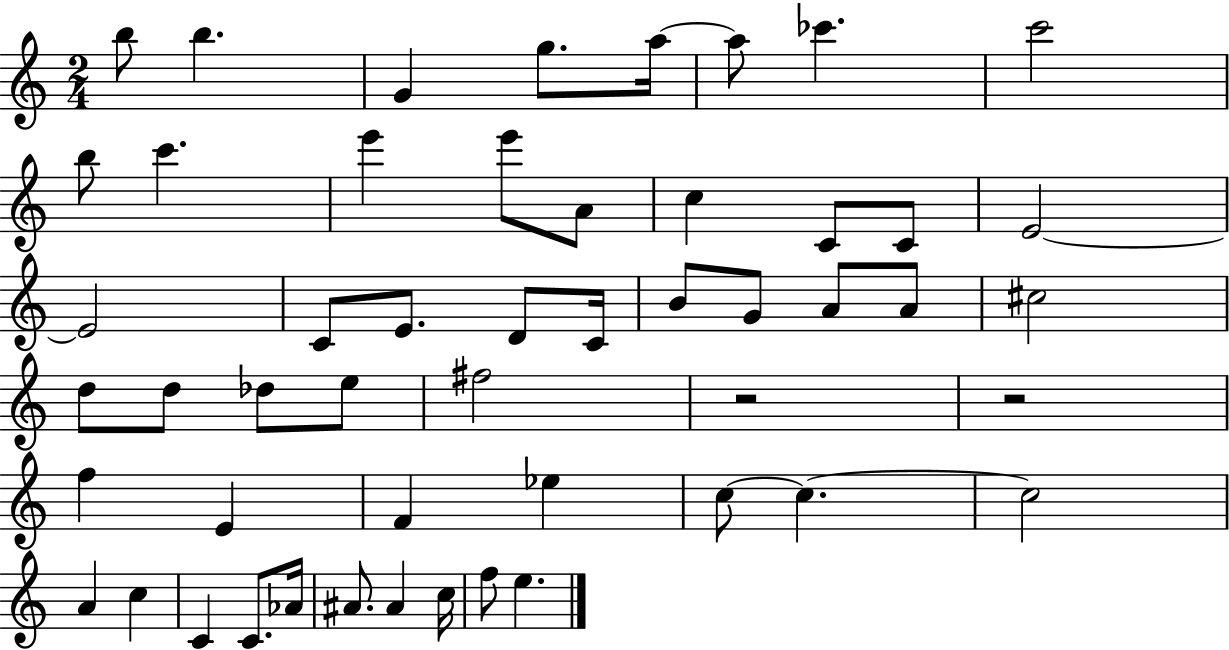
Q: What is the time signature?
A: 2/4